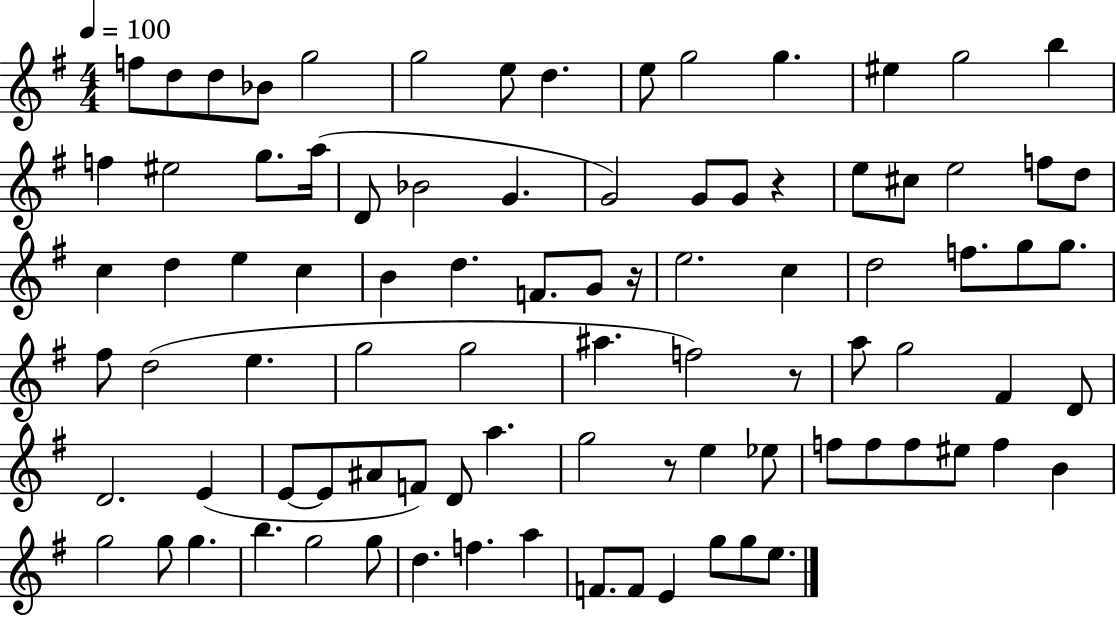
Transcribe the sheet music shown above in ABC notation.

X:1
T:
M:4/4
L:1/8
Q:1/4=100
K:G
=f d d _B g4 | g4 e d3 | e g4 g3 | ^e2 g4 b2 |
=f2 ^e4 g3/2 (a/2 | D _B4 G3 | G4) G G z2 | e ^c e4 =f d |
c2 d2 e2 c2 | B2 d3 =F3/2 G z/2 | e6 c2 | d4 =f3/2 g g3/2 |
f (d4 e3 | g4 g4 | ^a3 =f4) z | a g4 F2 D |
D6 (E2 | E- E ^A =F) D =a3 | g4 z e2 _e | =f =f =f ^e =f2 B2 |
g4 g g3 | b3 g4 g | d3 =f3 a2 | =F3/2 =F E2 g g e3/2 |]